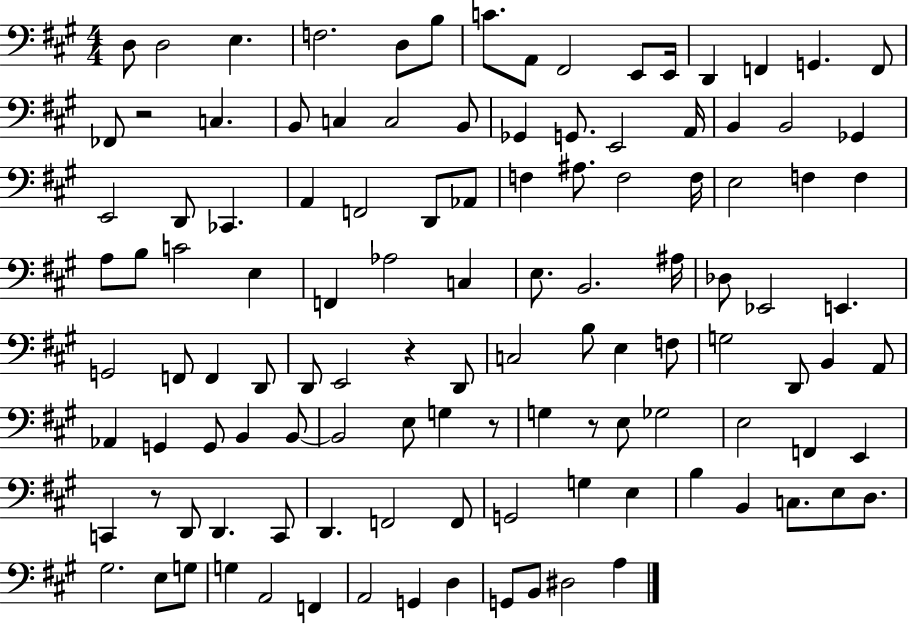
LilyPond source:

{
  \clef bass
  \numericTimeSignature
  \time 4/4
  \key a \major
  d8 d2 e4. | f2. d8 b8 | c'8. a,8 fis,2 e,8 e,16 | d,4 f,4 g,4. f,8 | \break fes,8 r2 c4. | b,8 c4 c2 b,8 | ges,4 g,8. e,2 a,16 | b,4 b,2 ges,4 | \break e,2 d,8 ces,4. | a,4 f,2 d,8 aes,8 | f4 ais8. f2 f16 | e2 f4 f4 | \break a8 b8 c'2 e4 | f,4 aes2 c4 | e8. b,2. ais16 | des8 ees,2 e,4. | \break g,2 f,8 f,4 d,8 | d,8 e,2 r4 d,8 | c2 b8 e4 f8 | g2 d,8 b,4 a,8 | \break aes,4 g,4 g,8 b,4 b,8~ | b,2 e8 g4 r8 | g4 r8 e8 ges2 | e2 f,4 e,4 | \break c,4 r8 d,8 d,4. c,8 | d,4. f,2 f,8 | g,2 g4 e4 | b4 b,4 c8. e8 d8. | \break gis2. e8 g8 | g4 a,2 f,4 | a,2 g,4 d4 | g,8 b,8 dis2 a4 | \break \bar "|."
}